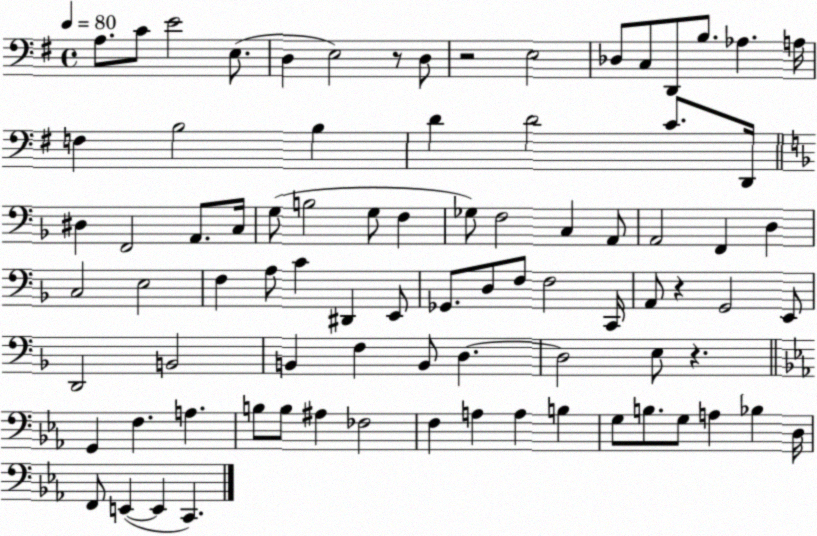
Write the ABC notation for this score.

X:1
T:
M:C
L:1/8
Q:1/4=80
K:G clef=bass
A,3/2 C E4 (E,3/2 | D,2 E,4) z D, | z4 E,4 | _D, C, =D,, B,3/2 _A,3 =A,/2 |
=F,2 B,4 B,2 | D2 D4 C3/2 D,,/2 ||
K:F clef=bass
^D,2 F,,4 A,,3/2 C,/2 | (G, =B,4 G, F,2 | _G,) F,4 C,2 A,, | A,,4 F,,2 D,2 |
C,4 E,4 | F,2 A, C2 ^D,,2 E,, | _G,,3/2 D, F, F,4 C,,/2 | A,, z2 G,,4 E,, |
D,,4 =B,,4 | =B,,2 F,2 =B,, D,3- | D,4 E, z3 ||
K:Cm clef=bass
G,,2 F,3 =A,3 | =B, =B, ^A,2 _F,4 | F,2 =A,2 =A,2 =B,2 | G, =B,3/2 G, =A,2 _B,2 D,/2 |
F,, (=E,,2- =E,,2 C,,3) |]